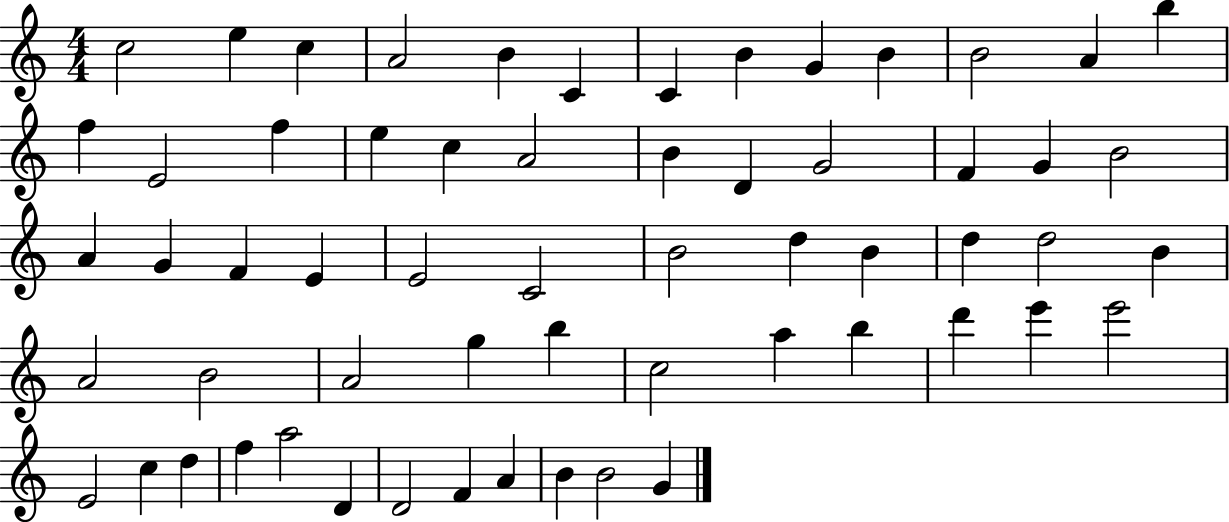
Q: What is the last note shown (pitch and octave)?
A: G4